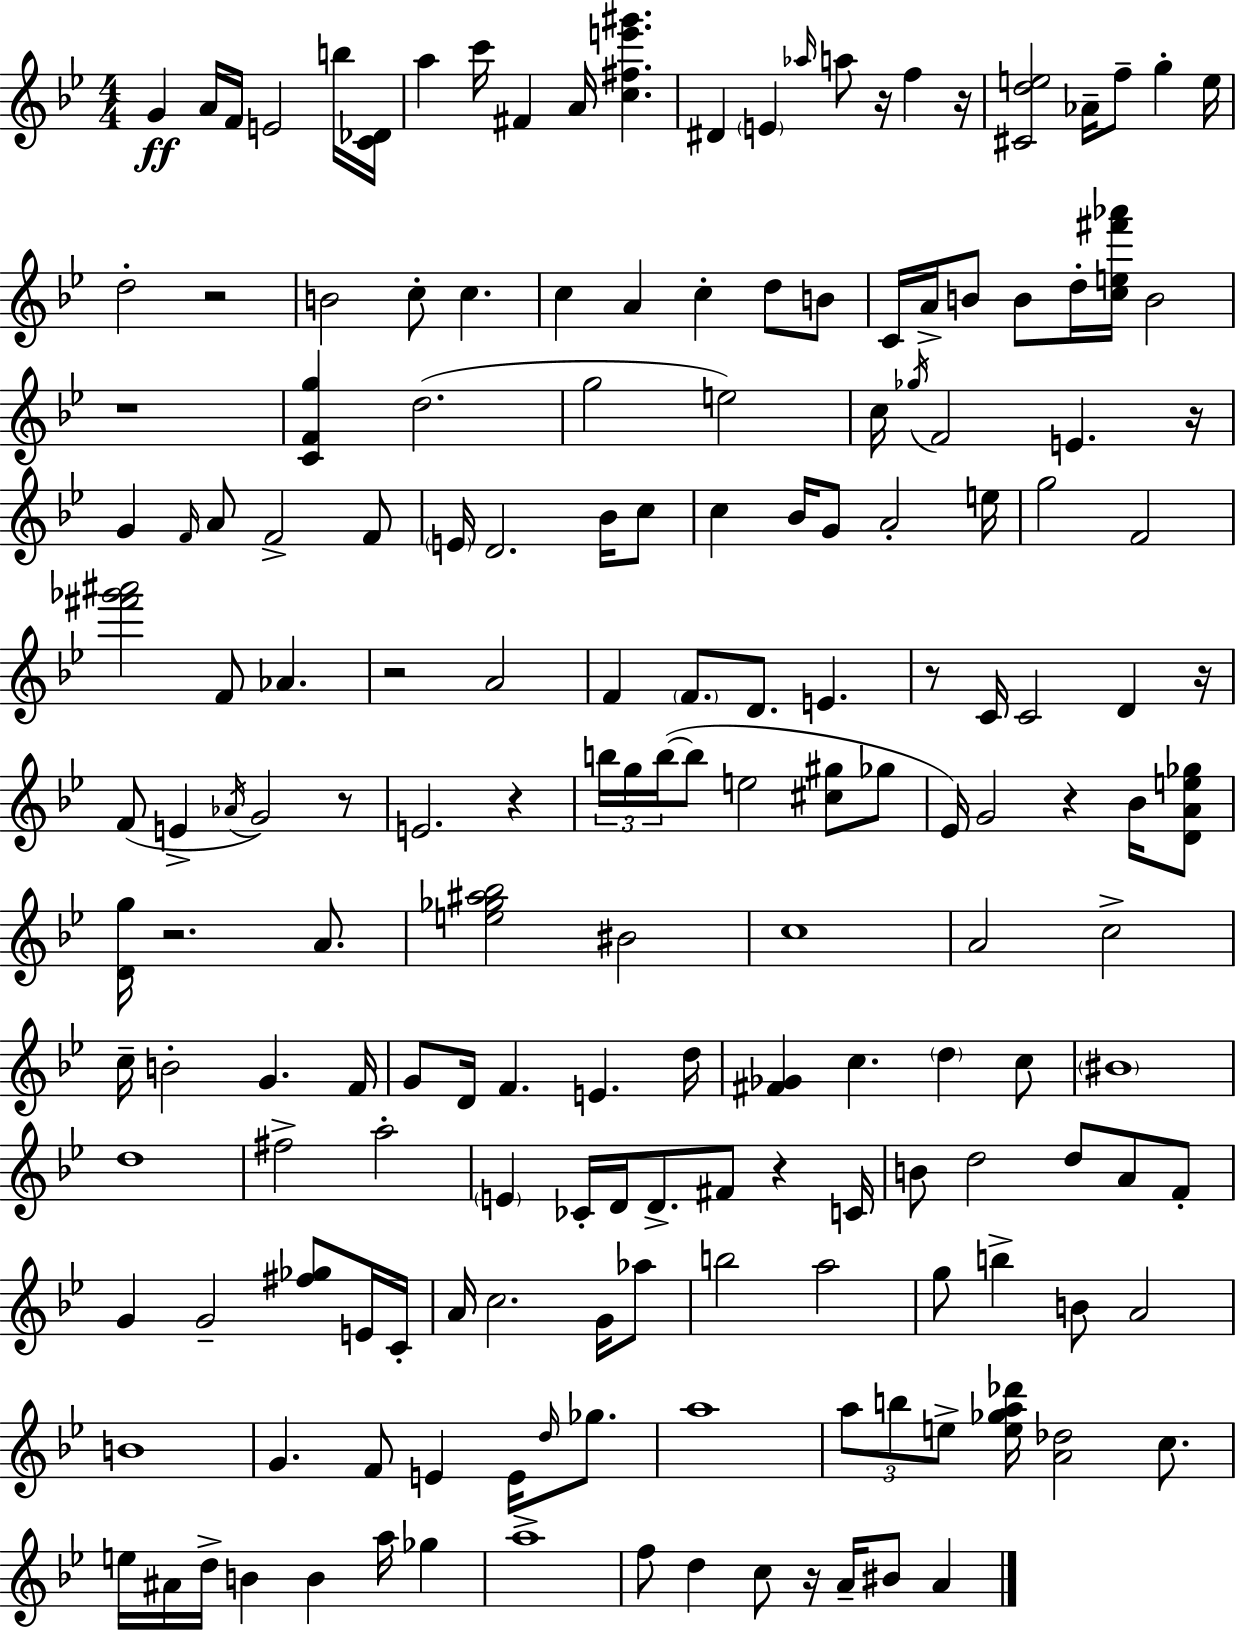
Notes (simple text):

G4/q A4/s F4/s E4/h B5/s [C4,Db4]/s A5/q C6/s F#4/q A4/s [C5,F#5,E6,G#6]/q. D#4/q E4/q {Ab5/s} A5/e R/s F5/q R/s [C#4,D5,E5]/h Ab4/s F5/e G5/q E5/s D5/h R/h B4/h C5/e C5/q. C5/q A4/q C5/q D5/e B4/e C4/s A4/s B4/e B4/e D5/s [C5,E5,F#6,Ab6]/s B4/h R/w [C4,F4,G5]/q D5/h. G5/h E5/h C5/s {Gb5/s} F4/h E4/q. R/s G4/q {F4/s} A4/e F4/h F4/e E4/s D4/h. Bb4/s C5/e C5/q Bb4/s G4/e A4/h E5/s G5/h F4/h [F#6,Gb6,A#6]/h F4/e Ab4/q. R/h A4/h F4/q F4/e. D4/e. E4/q. R/e C4/s C4/h D4/q R/s F4/e E4/q {Ab4/s} G4/h R/e E4/h. R/q 3(B5/s G5/s B5/s) B5/e E5/h [C#5,G#5]/e Gb5/e Eb4/s G4/h R/q Bb4/s [D4,A4,E5,Gb5]/e [D4,G5]/s R/h. A4/e. [E5,Gb5,A#5,Bb5]/h B#4/h C5/w A4/h C5/h C5/s B4/h G4/q. F4/s G4/e D4/s F4/q. E4/q. D5/s [F#4,Gb4]/q C5/q. D5/q C5/e B#4/w D5/w F#5/h A5/h E4/q Cb4/s D4/s D4/e. F#4/e R/q C4/s B4/e D5/h D5/e A4/e F4/e G4/q G4/h [F#5,Gb5]/e E4/s C4/s A4/s C5/h. G4/s Ab5/e B5/h A5/h G5/e B5/q B4/e A4/h B4/w G4/q. F4/e E4/q E4/s {D5/s} Gb5/e. A5/w 3(A5/e B5/e E5/e) [E5,Gb5,A5,Db6]/s [A4,Db5]/h C5/e. E5/s A#4/s D5/s B4/q B4/q A5/s Gb5/q A5/w F5/e D5/q C5/e R/s A4/s B#4/e A4/q